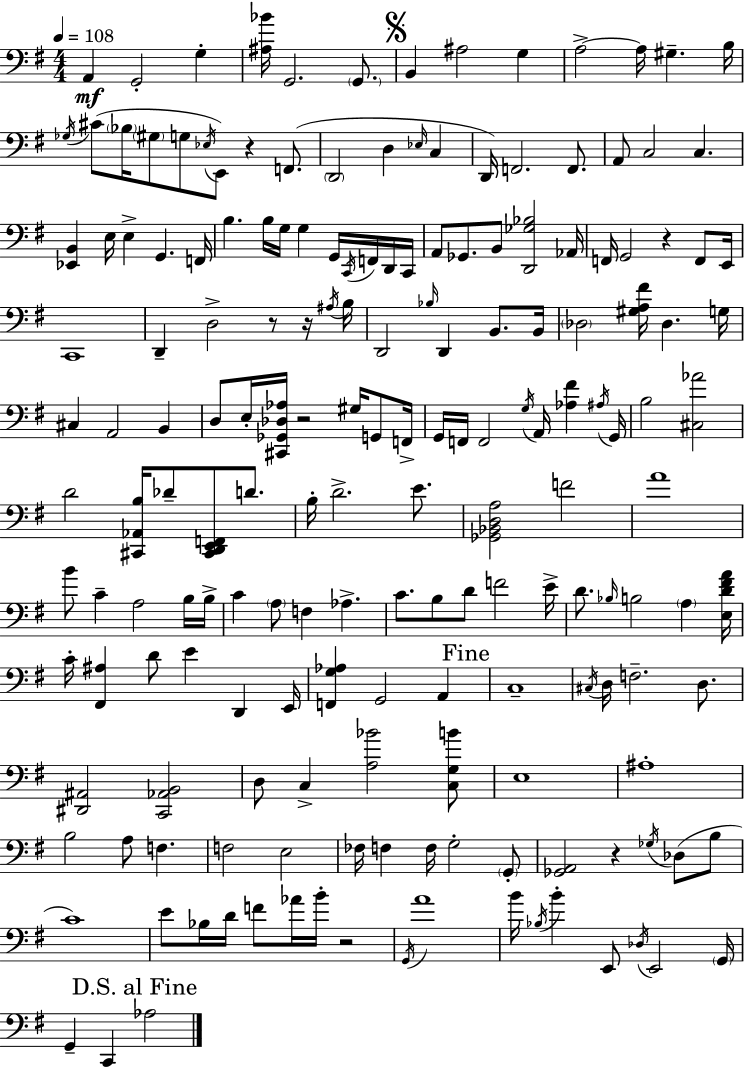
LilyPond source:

{
  \clef bass
  \numericTimeSignature
  \time 4/4
  \key g \major
  \tempo 4 = 108
  a,4\mf g,2-. g4-. | <ais bes'>16 g,2. \parenthesize g,8. | \mark \markup { \musicglyph "scripts.segno" } b,4 ais2 g4 | a2->~ a16 gis4.-- b16 | \break \acciaccatura { ges16 } cis'8( \parenthesize bes16 \parenthesize gis8 g8 \acciaccatura { ees16 } e,8) r4 f,8.( | \parenthesize d,2 d4 \grace { ees16 } c4 | d,16) f,2. f,8. | a,8 c2 c4. | \break <ees, b,>4 e16 e4-> g,4. f,16 | b4. b16 g16 g4 g,16 \acciaccatura { c,16 } f,16 d,16 c,16 | a,8 ges,8. b,8 <d, ges bes>2 aes,16 | f,16 g,2 r4 f,8 e,16 | \break c,1 | d,4-- d2-> r8 r16 \acciaccatura { ais16 } b16 | d,2 \grace { bes16 } d,4 b,8. b,16 | \parenthesize des2 <gis a fis'>16 des4. g16 | \break cis4 a,2 b,4 | d8 e16-. <cis, ges, des aes>16 r2 gis16 g,8 f,16-> | g,16 f,16 f,2 \acciaccatura { g16 } a,16 <aes fis'>4 \acciaccatura { ais16 } g,16 | b2 <cis aes'>2 | \break d'2 <cis, aes, b>16 des'8-- <cis, d, e, f,>8 d'8. | b16-. d'2.-> e'8. | <ges, bes, d a>2 f'2 | a'1 | \break b'8 c'4-- a2 b16 b16-> | c'4 \parenthesize a8 f4 aes4.-> | c'8. b8 d'8 f'2 e'16-> | d'8. \grace { bes16 } b2 \parenthesize a4 <e d' fis' a'>16 | \break c'16-. <fis, ais>4 d'8 e'4 d,4 e,16 | <f, g aes>4 g,2 a,4 | \once \override Score.RehearsalMark.break-visibility = #begin-of-line-invisible \once \override Score.RehearsalMark.self-alignment-X = #RIGHT \mark "Fine" c1-- | \acciaccatura { cis16 } d16 f2.-- d8. | \break <dis, ais,>2 <c, aes, b,>2 | d8 c4-> <a bes'>2 <c g b'>8 | e1 | ais1-. | \break b2 a8 f4. | f2 e2 | fes16 f4 f16 g2-. \parenthesize g,8-. | <ges, a,>2 r4 \acciaccatura { ges16 } des8( b8 | \break c'1) | e'8 bes16 d'16 f'8 aes'16 b'16-. r2 | \acciaccatura { g,16 } a'1 | b'16 \acciaccatura { bes16 } b'4-. e,8 \acciaccatura { des16 } e,2 \parenthesize g,16 | \break g,4-- c,4 aes2 | \once \override Score.RehearsalMark.break-visibility = #begin-of-line-invisible \once \override Score.RehearsalMark.self-alignment-X = #RIGHT \mark "D.S. al Fine" \bar "|."
}